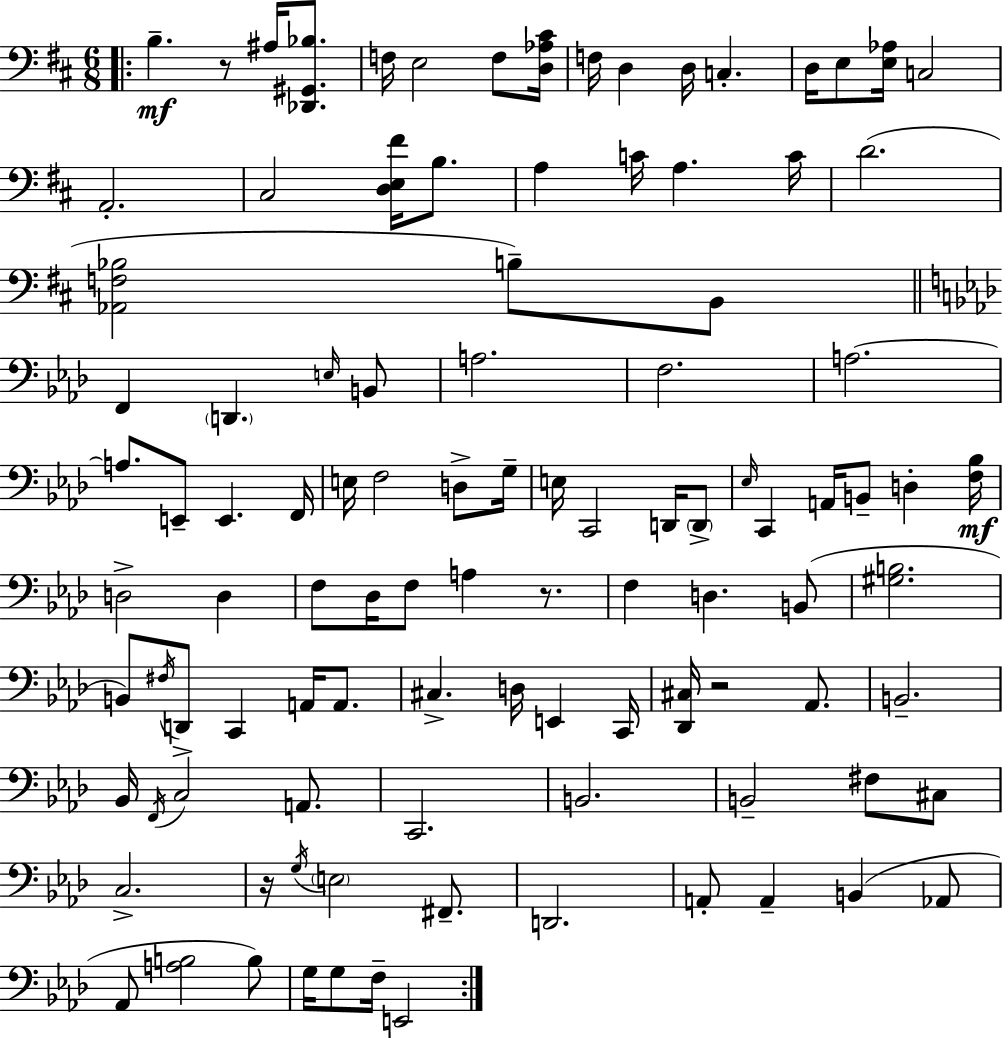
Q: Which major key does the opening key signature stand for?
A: D major